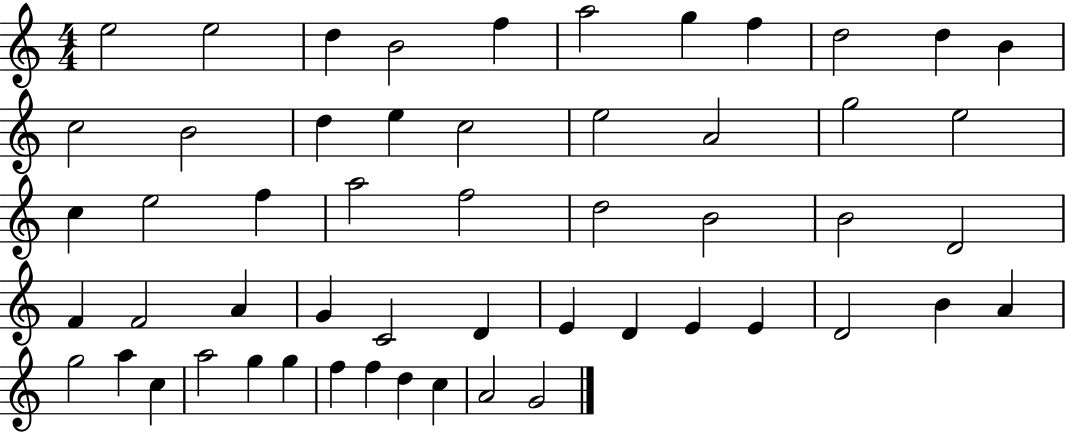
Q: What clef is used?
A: treble